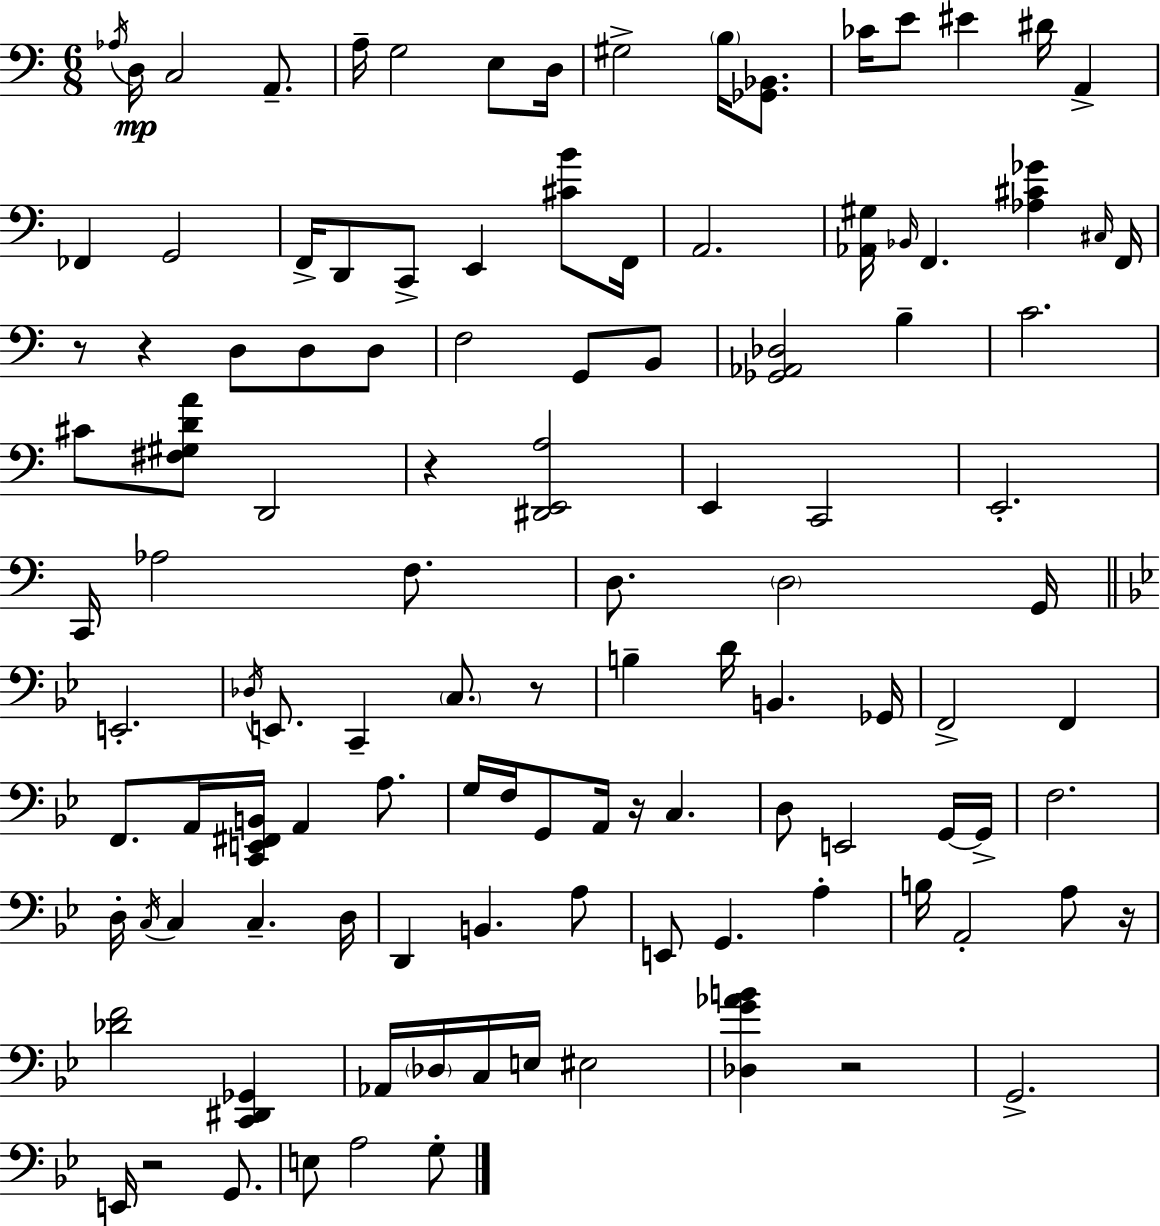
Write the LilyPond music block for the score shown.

{
  \clef bass
  \numericTimeSignature
  \time 6/8
  \key a \minor
  \acciaccatura { aes16 }\mp d16 c2 a,8.-- | a16-- g2 e8 d16 | gis2-> \parenthesize b16 <ges, bes,>8. | ces'16 e'8 eis'4 dis'16 a,4-> | \break fes,4 g,2 | f,16-> d,8 c,8-> e,4 <cis' b'>8 f,16 | a,2. | <aes, gis>16 \grace { bes,16 } f,4. <aes cis' ges'>4 \grace { cis16 } f,16 | \break r8 r4 d8 d8 d8 | f2 g,8 b,8 | <ges, aes, des>2 b4-- | c'2. | \break cis'8 <fis gis d' a'>8 d,2 | r4 <dis, e, a>2 | e,4 c,2 | e,2.-. | \break c,16 aes2 f8. | d8. \parenthesize d2 g,16 | \bar "||" \break \key bes \major e,2.-. | \acciaccatura { des16 } e,8. c,4-- \parenthesize c8. r8 | b4-- d'16 b,4. ges,16 | f,2-> f,4 | \break f,8. a,16 <c, e, fis, b,>16 a,4 a8. | g16 f16 g,8 a,16 r16 c4. | d8 e,2 g,16~ g,16-> | f2. | \break d16-. \acciaccatura { c16 } c4 c4.-- d16 | d,4 b,4. a8 | e,8 g,4. a4-. | b16 a,2-. a8 r16 | \break <des' f'>2 <c, dis, ges,>4 | aes,16 \parenthesize des16 c16 e16 eis2 | <des g' aes' b'>4 r2 | g,2.-> | \break e,16 r2 g,8. | e8 a2 g8-. | \bar "|."
}